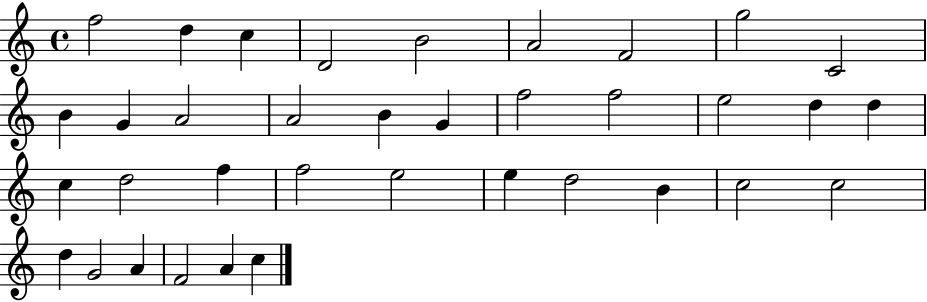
X:1
T:
M:C
L:1/8
K:C
f4 d2 c2 | D4 B4 | A4 F4 | g4 C4 |
B2 G2 A4 | A4 B2 G2 | f4 f4 | e4 d2 d2 |
c2 d4 f2 | f4 e4 | e2 d4 B2 | c4 c4 |
d2 G4 A2 | F4 A2 c2 |]